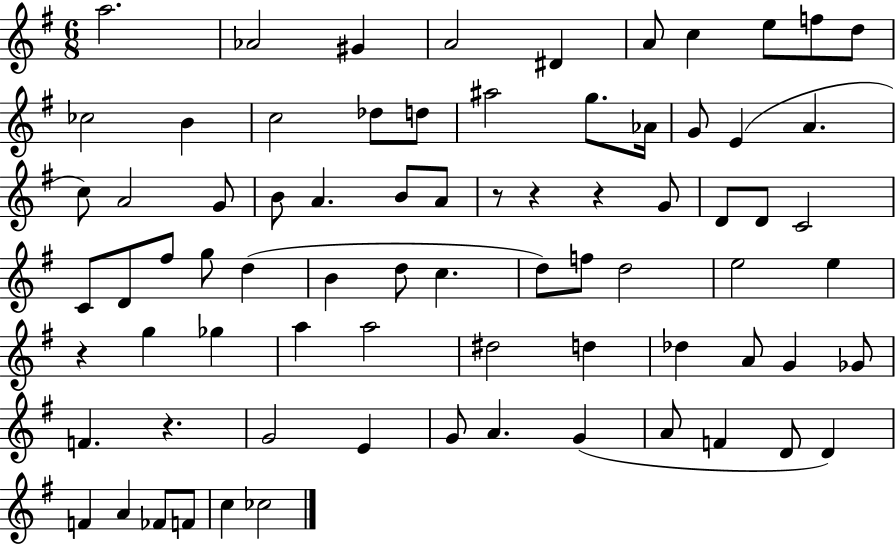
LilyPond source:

{
  \clef treble
  \numericTimeSignature
  \time 6/8
  \key g \major
  a''2. | aes'2 gis'4 | a'2 dis'4 | a'8 c''4 e''8 f''8 d''8 | \break ces''2 b'4 | c''2 des''8 d''8 | ais''2 g''8. aes'16 | g'8 e'4( a'4. | \break c''8) a'2 g'8 | b'8 a'4. b'8 a'8 | r8 r4 r4 g'8 | d'8 d'8 c'2 | \break c'8 d'8 fis''8 g''8 d''4( | b'4 d''8 c''4. | d''8) f''8 d''2 | e''2 e''4 | \break r4 g''4 ges''4 | a''4 a''2 | dis''2 d''4 | des''4 a'8 g'4 ges'8 | \break f'4. r4. | g'2 e'4 | g'8 a'4. g'4( | a'8 f'4 d'8 d'4) | \break f'4 a'4 fes'8 f'8 | c''4 ces''2 | \bar "|."
}